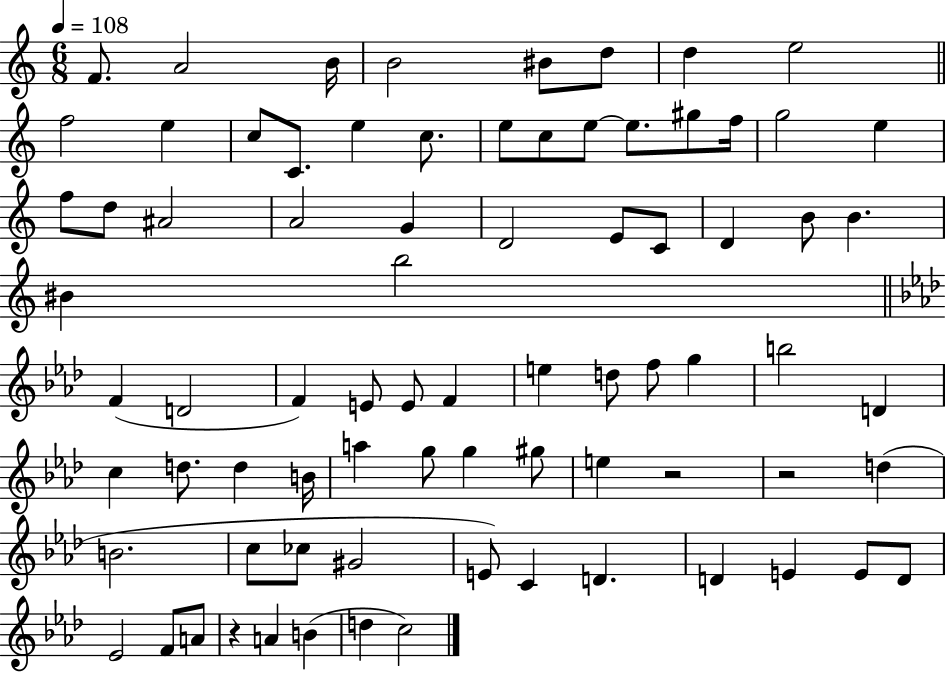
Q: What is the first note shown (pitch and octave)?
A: F4